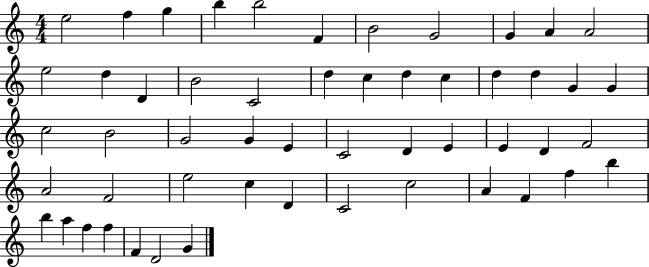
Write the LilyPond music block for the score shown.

{
  \clef treble
  \numericTimeSignature
  \time 4/4
  \key c \major
  e''2 f''4 g''4 | b''4 b''2 f'4 | b'2 g'2 | g'4 a'4 a'2 | \break e''2 d''4 d'4 | b'2 c'2 | d''4 c''4 d''4 c''4 | d''4 d''4 g'4 g'4 | \break c''2 b'2 | g'2 g'4 e'4 | c'2 d'4 e'4 | e'4 d'4 f'2 | \break a'2 f'2 | e''2 c''4 d'4 | c'2 c''2 | a'4 f'4 f''4 b''4 | \break b''4 a''4 f''4 f''4 | f'4 d'2 g'4 | \bar "|."
}